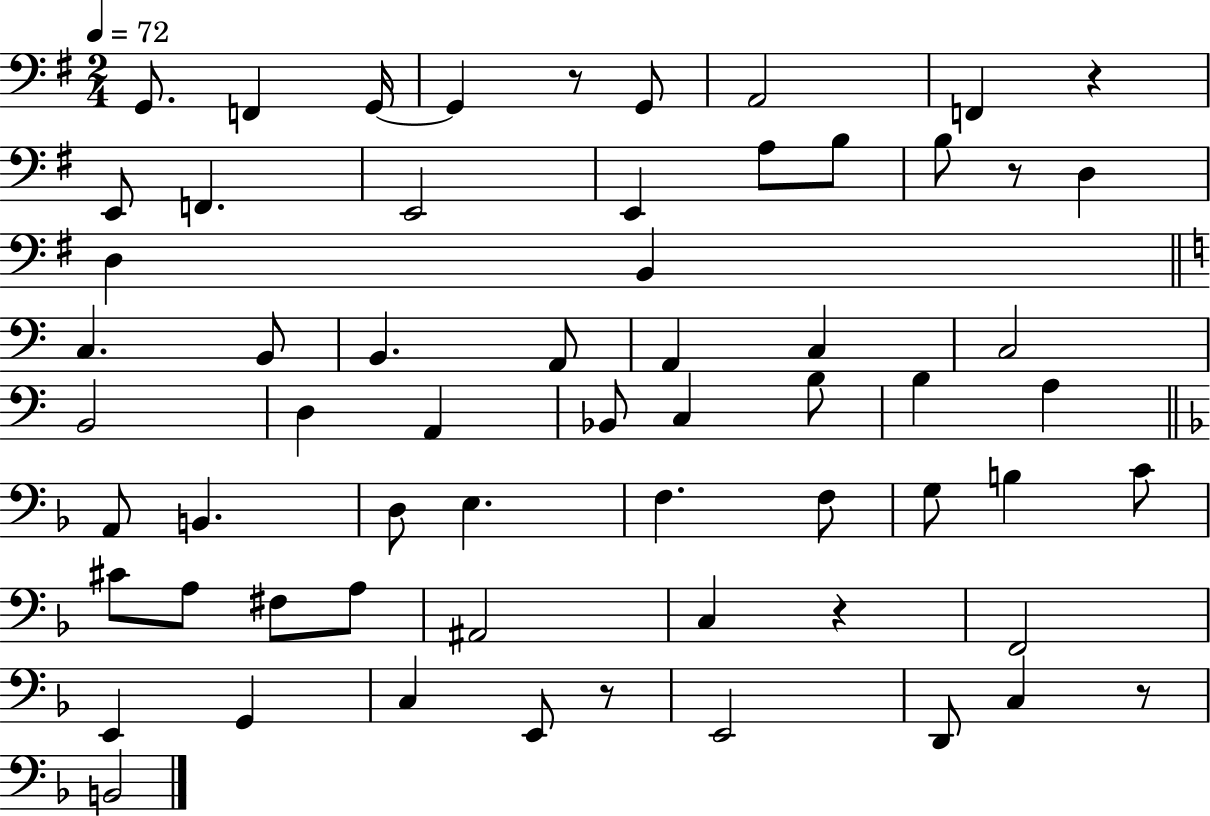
G2/e. F2/q G2/s G2/q R/e G2/e A2/h F2/q R/q E2/e F2/q. E2/h E2/q A3/e B3/e B3/e R/e D3/q D3/q B2/q C3/q. B2/e B2/q. A2/e A2/q C3/q C3/h B2/h D3/q A2/q Bb2/e C3/q B3/e B3/q A3/q A2/e B2/q. D3/e E3/q. F3/q. F3/e G3/e B3/q C4/e C#4/e A3/e F#3/e A3/e A#2/h C3/q R/q F2/h E2/q G2/q C3/q E2/e R/e E2/h D2/e C3/q R/e B2/h